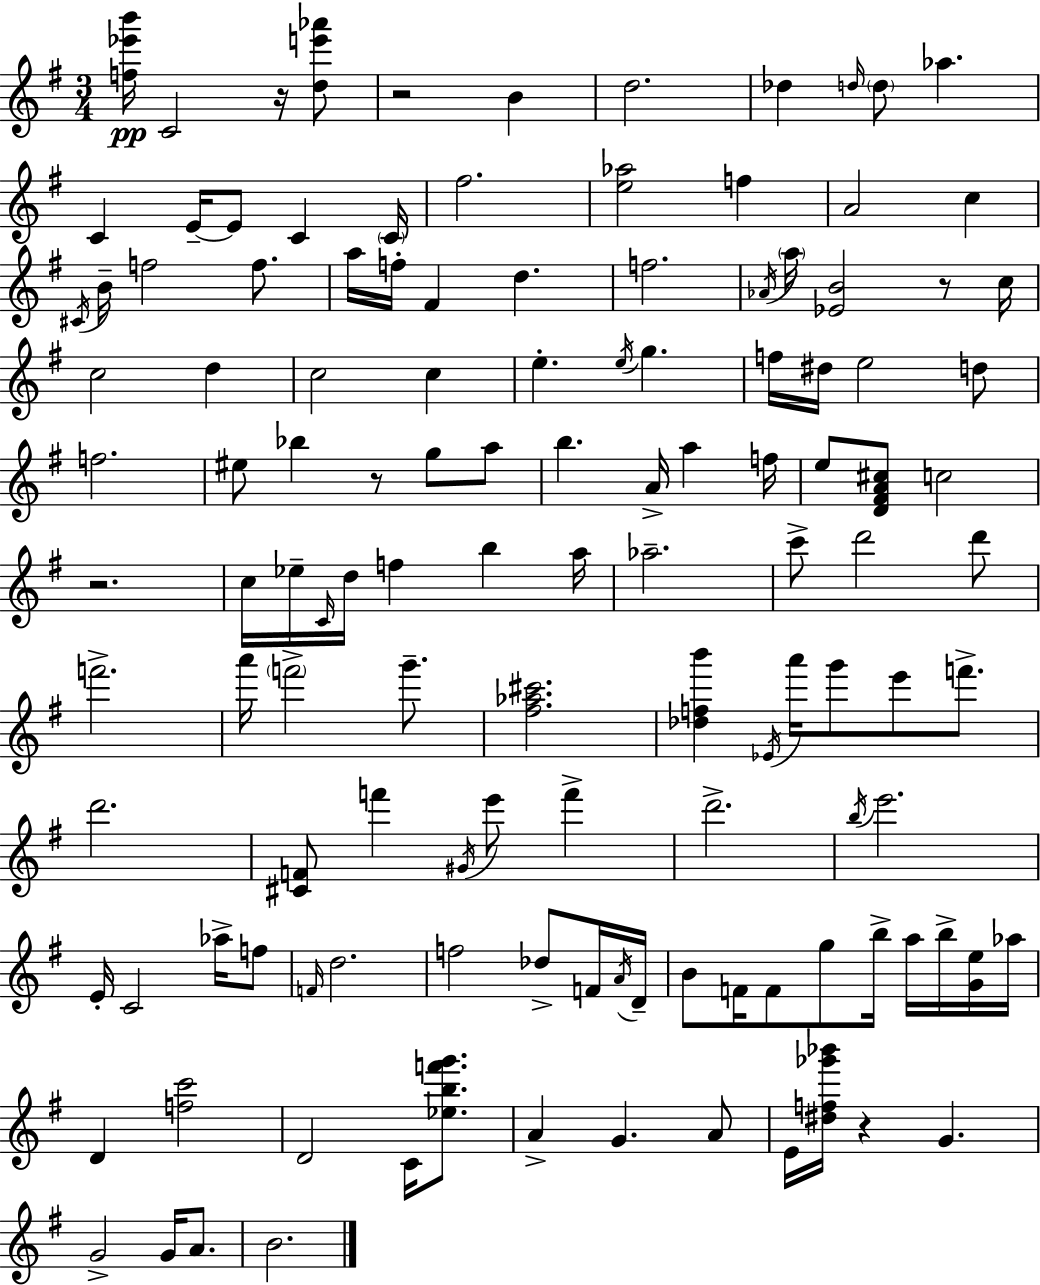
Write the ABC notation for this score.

X:1
T:
M:3/4
L:1/8
K:G
!pp![=f_e'b']/2 C4 z/2 [d=e'_a'] | z4 B2 | d6 | _d2 {=d/2} =d _a3 |
C2 !tenuto!E/2- E C2 C/2 | f6 | [e_a]4 =f2 | A4 c2 |
{/^C/2} !tenuto!B/2 =f4 =f3/2 | a/2 .=f/2 ^F2 d3 | =f6 | {/_A/2} =a/2 [_EB]4 z c/2 |
c4 d2 | c4 c2 | .e3 {/e/2} g3 | =f/2 ^d/2 e4 =d |
=f6 | ^e _b2 z g a | b3 !accent!A/2 a2 =f/2 | e [DFA^c] =c4 |
z6 | c/2 !tenuto!_e/2 {C/2} d/2 =f2 b2 a/2 | !tenuto!_a6 | !accent!c' d'4 d' |
!accent!=f'6 | a'/2 !accent!=f'4 !tenuto!g'3/2 | [f_a^c']6 | [_d=fb']2 {/_E/2} a'/2 g' =e' !accent!=f'3/2 |
d'6 | [^C=F] =f'2 {/^G/2} e' !accent!=f'2 | !accent!d'6 | {/b/2} e'6 |
.E/2 C4 !accent!_a/2 =f | {=F/2} d6 | =f4 !accent!_d =F/2 {/A/2} !tenuto!=D/2 | B =F/2 =F g !accent!b/2 a/2 !accent!b/2 [Ge]/2 _a/2 |
D2 [=fc']4 | D4 C/2 [_eb=f'g']3/2 | !accent!A2 G3 A | E/2 [^d=f_g'_b']/2 z2 =G3 |
!accent!G4 G/2 A3/2 | B6 |]